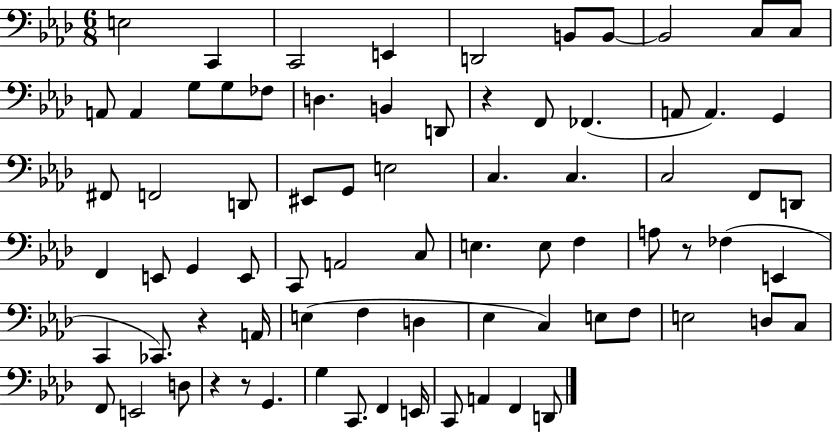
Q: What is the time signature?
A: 6/8